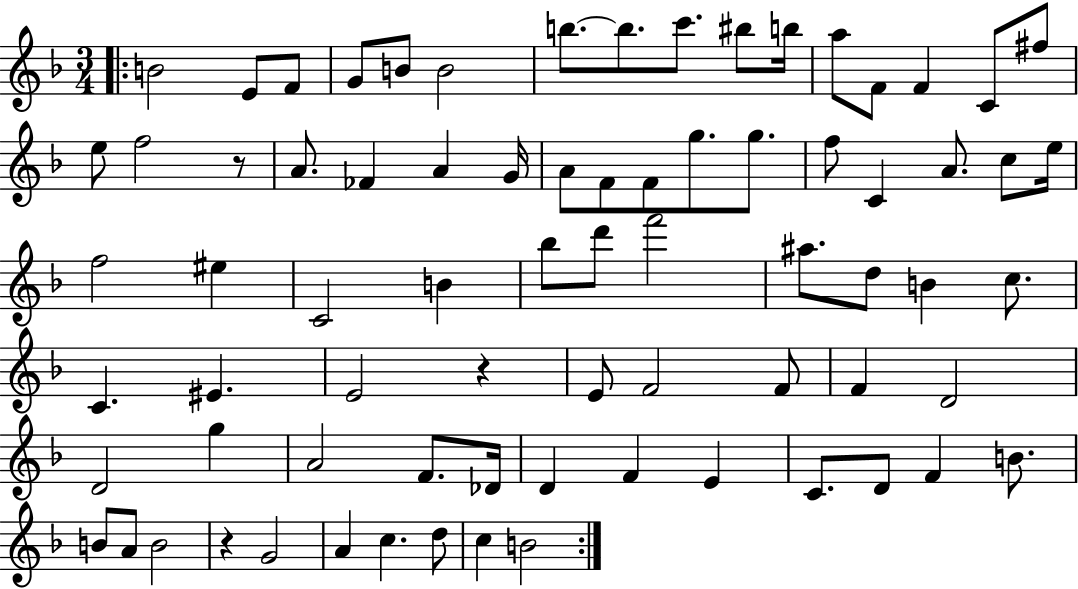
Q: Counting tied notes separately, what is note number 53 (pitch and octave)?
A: G5